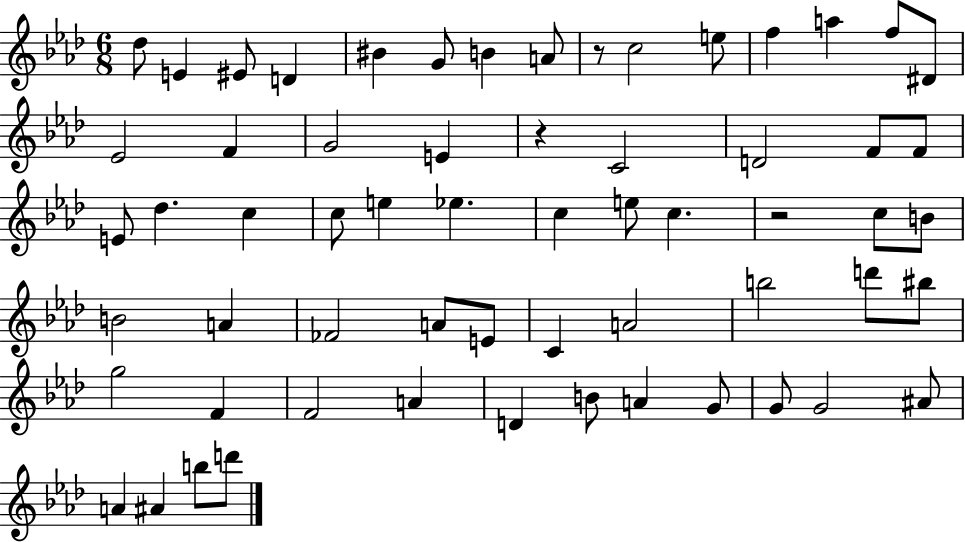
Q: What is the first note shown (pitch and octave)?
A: Db5